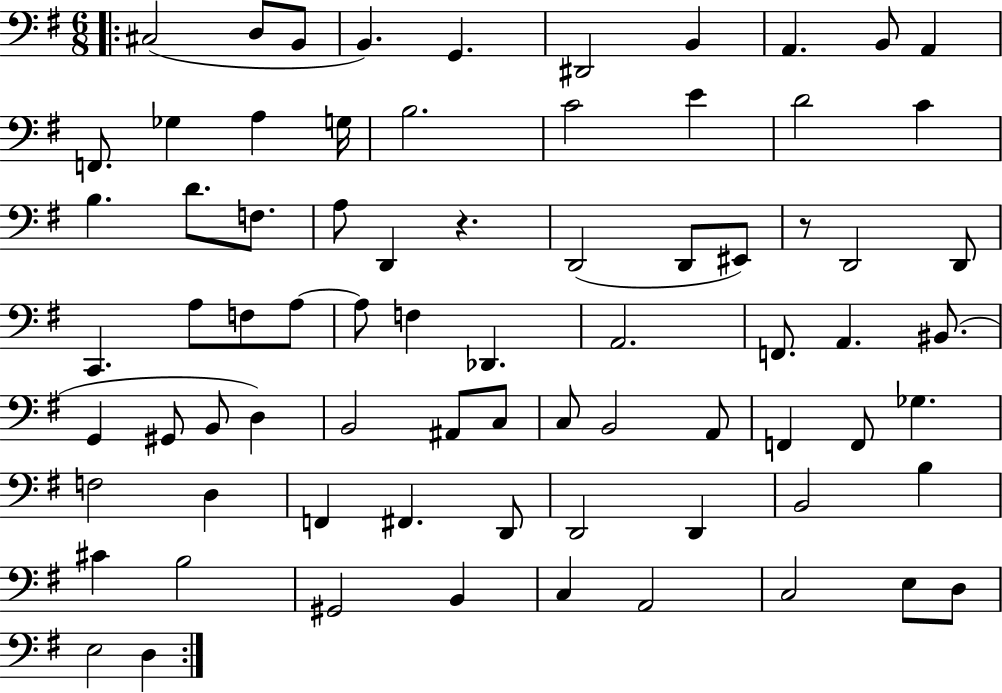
X:1
T:
M:6/8
L:1/8
K:G clef=bass
|: (^C,4 D, B,, | B,,3) G,,3 | ^D,,4 B,,2 | A,,3 B,, A,,2 |
=F,,3/2 _G,2 A,2 =G,/2 | B,6 | C4 E2 | D4 C2 |
B,3 D3/2 =F,3/2 | A, D,,2 z3 | (D,,4 D,, ^E,,) | z D,,4 D,, |
C,,3 A, =F, A,- | A, =F,2 _D,,3 | A,,6 | =F,,3/2 A,,3 (^B,,3/2 |
G,,2 ^G,, B,, D,2) | B,,4 ^A,, C, | C, B,,4 A,, | =F,,2 =F,, _G,3 |
=F,4 D,2 | =F,,2 ^F,,3 D,, | D,,4 D,,2 | B,,4 B,2 |
^C2 B,4 | ^G,,4 B,,2 | C,2 A,,4 | C,4 E, D, |
E,4 D,2 :|